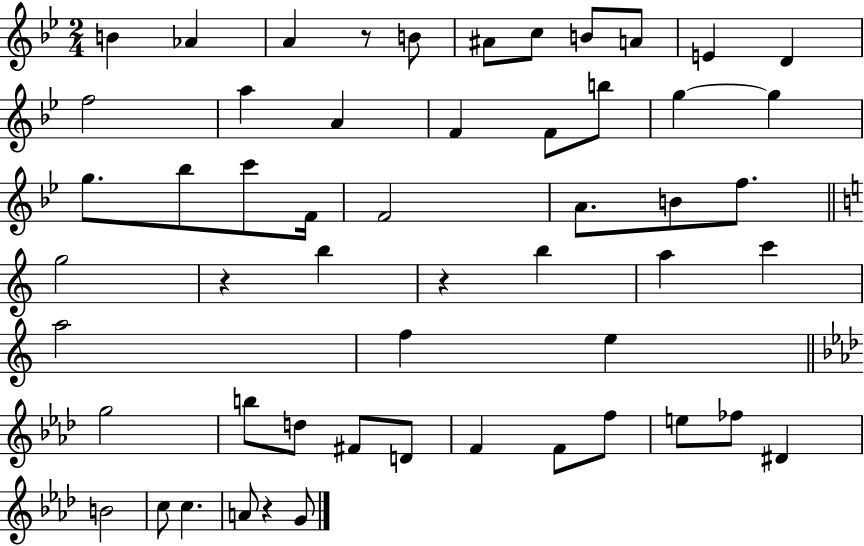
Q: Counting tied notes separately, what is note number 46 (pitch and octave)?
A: B4